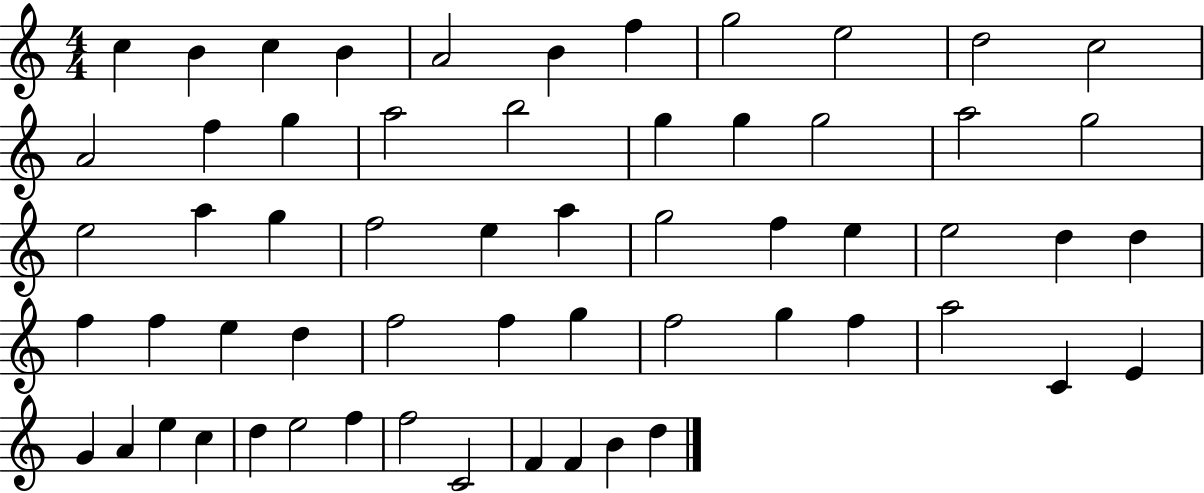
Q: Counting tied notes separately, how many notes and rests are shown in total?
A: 59